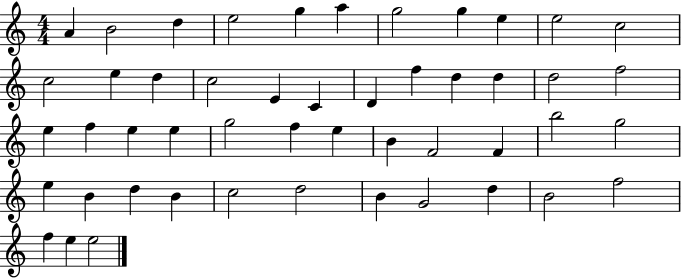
{
  \clef treble
  \numericTimeSignature
  \time 4/4
  \key c \major
  a'4 b'2 d''4 | e''2 g''4 a''4 | g''2 g''4 e''4 | e''2 c''2 | \break c''2 e''4 d''4 | c''2 e'4 c'4 | d'4 f''4 d''4 d''4 | d''2 f''2 | \break e''4 f''4 e''4 e''4 | g''2 f''4 e''4 | b'4 f'2 f'4 | b''2 g''2 | \break e''4 b'4 d''4 b'4 | c''2 d''2 | b'4 g'2 d''4 | b'2 f''2 | \break f''4 e''4 e''2 | \bar "|."
}